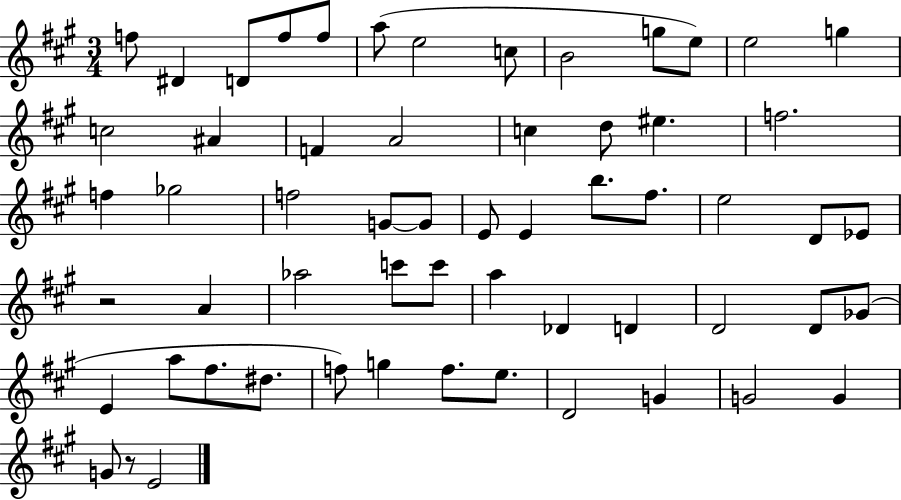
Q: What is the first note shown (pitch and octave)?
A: F5